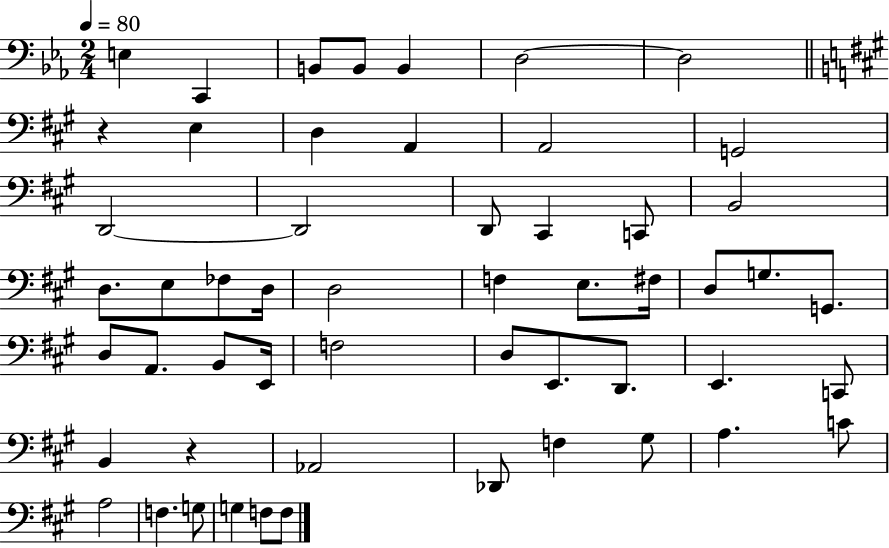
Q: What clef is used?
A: bass